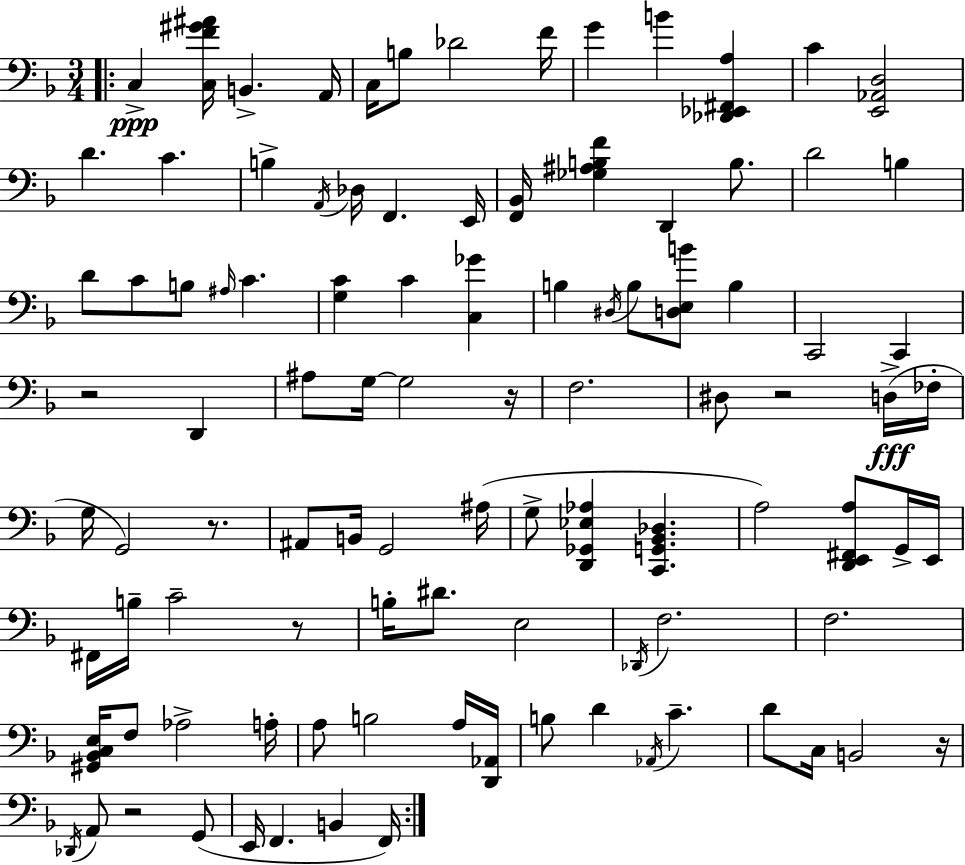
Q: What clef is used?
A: bass